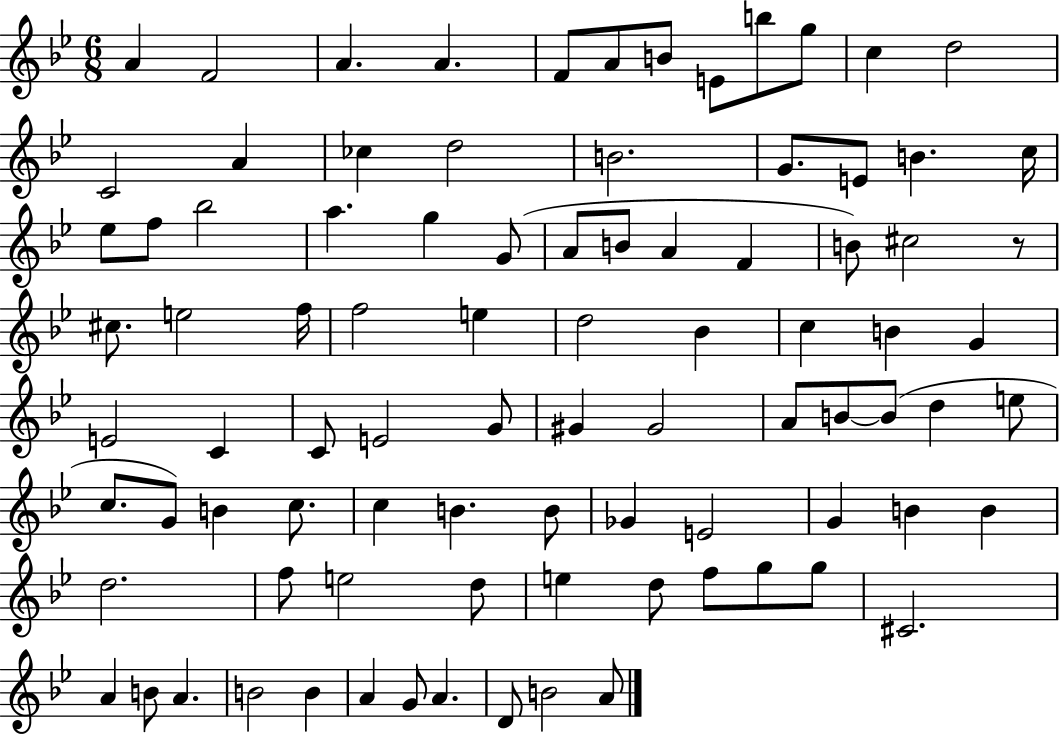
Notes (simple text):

A4/q F4/h A4/q. A4/q. F4/e A4/e B4/e E4/e B5/e G5/e C5/q D5/h C4/h A4/q Cb5/q D5/h B4/h. G4/e. E4/e B4/q. C5/s Eb5/e F5/e Bb5/h A5/q. G5/q G4/e A4/e B4/e A4/q F4/q B4/e C#5/h R/e C#5/e. E5/h F5/s F5/h E5/q D5/h Bb4/q C5/q B4/q G4/q E4/h C4/q C4/e E4/h G4/e G#4/q G#4/h A4/e B4/e B4/e D5/q E5/e C5/e. G4/e B4/q C5/e. C5/q B4/q. B4/e Gb4/q E4/h G4/q B4/q B4/q D5/h. F5/e E5/h D5/e E5/q D5/e F5/e G5/e G5/e C#4/h. A4/q B4/e A4/q. B4/h B4/q A4/q G4/e A4/q. D4/e B4/h A4/e